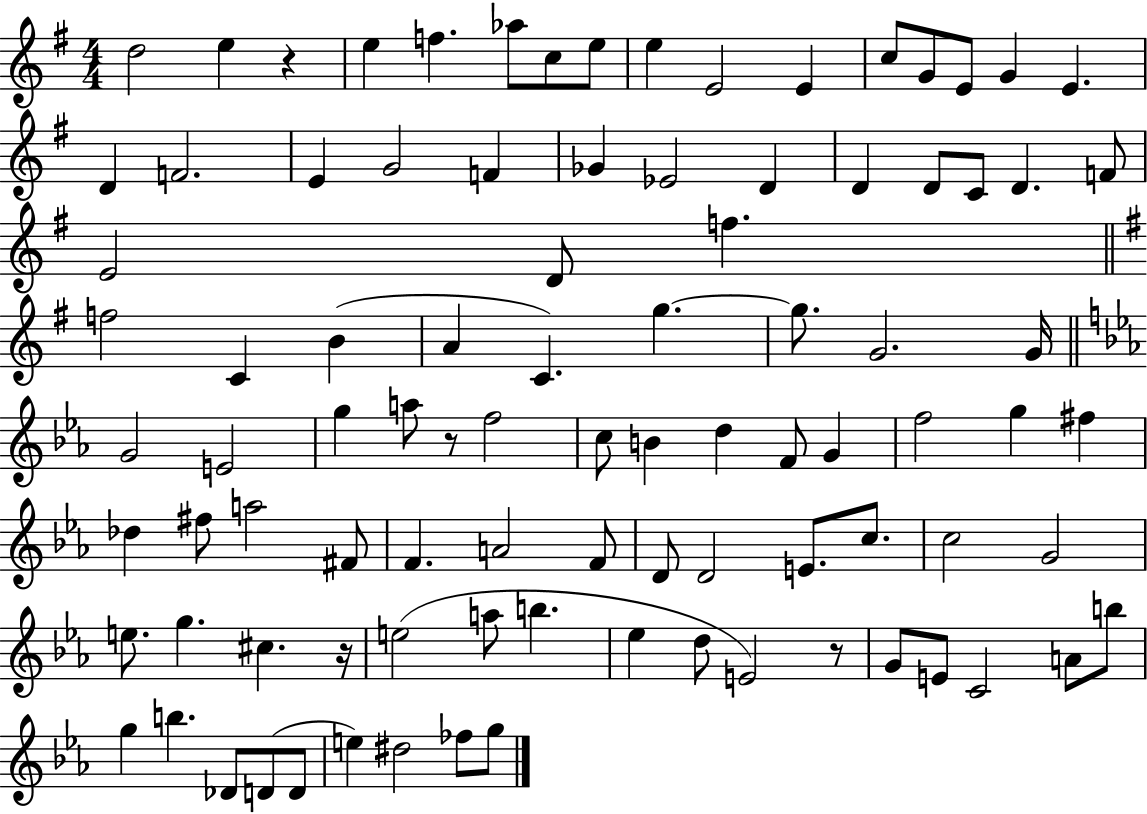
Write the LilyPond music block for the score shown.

{
  \clef treble
  \numericTimeSignature
  \time 4/4
  \key g \major
  d''2 e''4 r4 | e''4 f''4. aes''8 c''8 e''8 | e''4 e'2 e'4 | c''8 g'8 e'8 g'4 e'4. | \break d'4 f'2. | e'4 g'2 f'4 | ges'4 ees'2 d'4 | d'4 d'8 c'8 d'4. f'8 | \break e'2 d'8 f''4. | \bar "||" \break \key e \minor f''2 c'4 b'4( | a'4 c'4.) g''4.~ | g''8. g'2. g'16 | \bar "||" \break \key c \minor g'2 e'2 | g''4 a''8 r8 f''2 | c''8 b'4 d''4 f'8 g'4 | f''2 g''4 fis''4 | \break des''4 fis''8 a''2 fis'8 | f'4. a'2 f'8 | d'8 d'2 e'8. c''8. | c''2 g'2 | \break e''8. g''4. cis''4. r16 | e''2( a''8 b''4. | ees''4 d''8 e'2) r8 | g'8 e'8 c'2 a'8 b''8 | \break g''4 b''4. des'8 d'8( d'8 | e''4) dis''2 fes''8 g''8 | \bar "|."
}